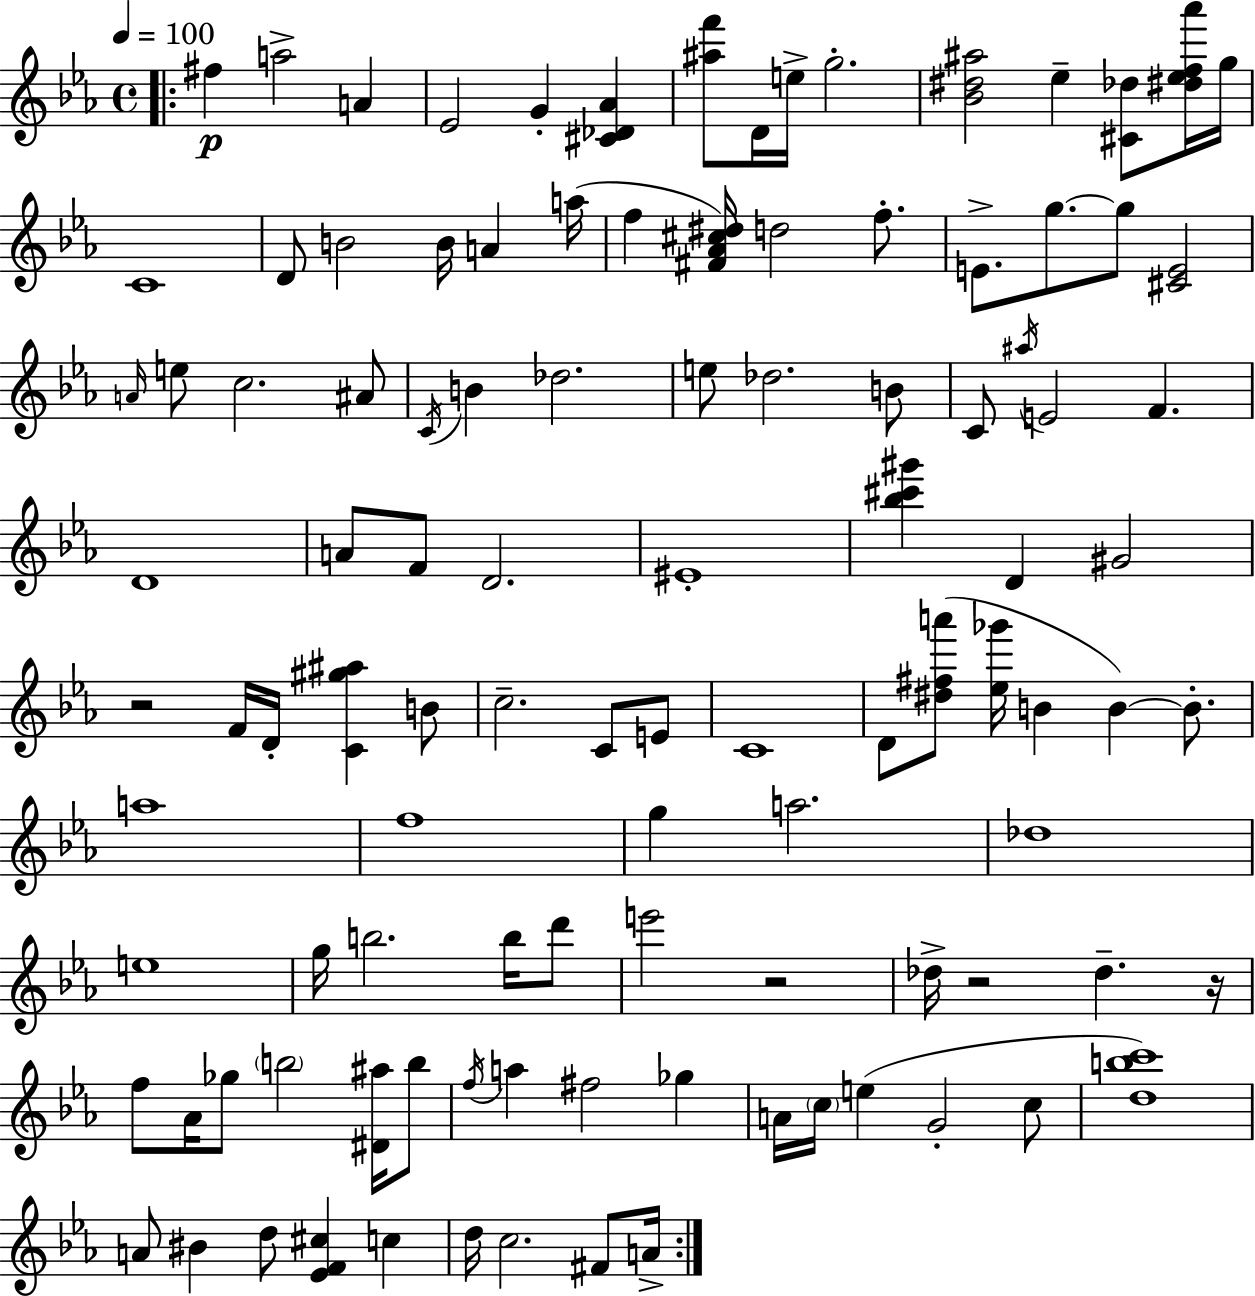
{
  \clef treble
  \time 4/4
  \defaultTimeSignature
  \key ees \major
  \tempo 4 = 100
  \repeat volta 2 { \bar ".|:" fis''4\p a''2-> a'4 | ees'2 g'4-. <cis' des' aes'>4 | <ais'' f'''>8 d'16 e''16-> g''2.-. | <bes' dis'' ais''>2 ees''4-- <cis' des''>8 <dis'' ees'' f'' aes'''>16 g''16 | \break c'1 | d'8 b'2 b'16 a'4 a''16( | f''4 <fis' aes' cis'' dis''>16) d''2 f''8.-. | e'8.-> g''8.~ g''8 <cis' e'>2 | \break \grace { a'16 } e''8 c''2. ais'8 | \acciaccatura { c'16 } b'4 des''2. | e''8 des''2. b'8 | c'8 \acciaccatura { ais''16 } e'2 f'4. | \break d'1 | a'8 f'8 d'2. | eis'1-. | <bes'' cis''' gis'''>4 d'4 gis'2 | \break r2 f'16 d'16-. <c' gis'' ais''>4 b'8 | c''2.-- c'8 e'8 | c'1 | d'8 <dis'' fis'' a'''>8( <ees'' ges'''>16 b'4 b'4~) b'8.-. | \break a''1 | f''1 | g''4 a''2. | des''1 | \break e''1 | g''16 b''2. b''16 d'''8 | e'''2 r2 | des''16-> r2 des''4.-- r16 | \break f''8 aes'16 ges''8 \parenthesize b''2 <dis' ais''>16 b''8 | \acciaccatura { f''16 } a''4 fis''2 ges''4 | a'16 \parenthesize c''16 e''4( g'2-. c''8 | <d'' b'' c'''>1) | \break a'8 bis'4 d''8 <ees' f' cis''>4 c''4 | d''16 c''2. fis'8 a'16-> | }
}